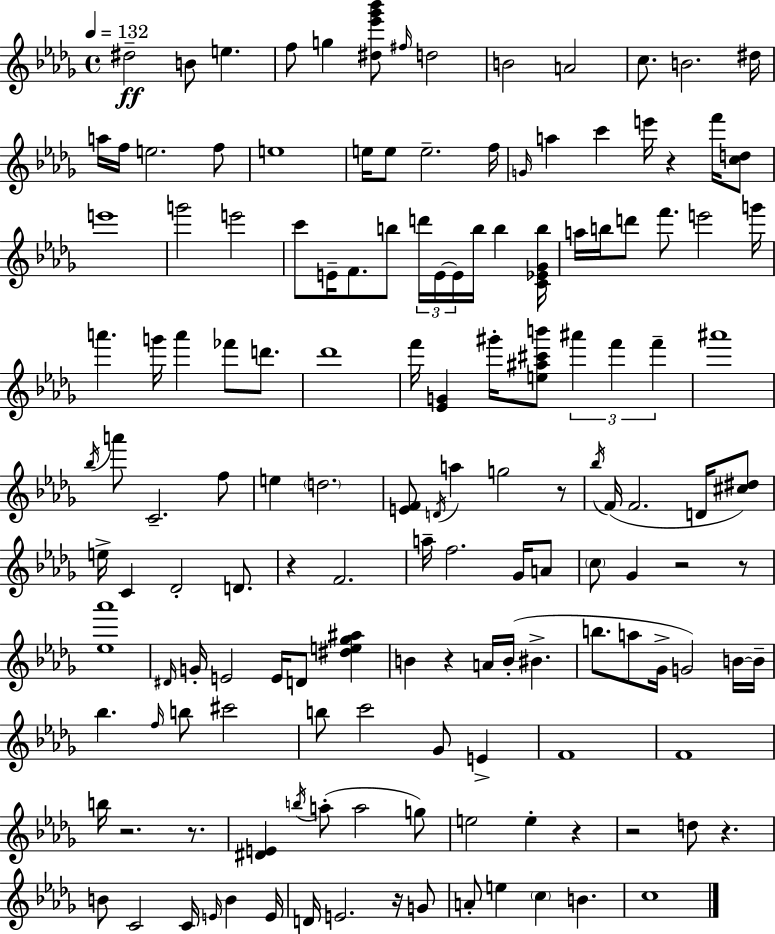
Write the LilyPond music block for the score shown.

{
  \clef treble
  \time 4/4
  \defaultTimeSignature
  \key bes \minor
  \tempo 4 = 132
  dis''2--\ff b'8 e''4. | f''8 g''4 <dis'' ees''' ges''' bes'''>8 \grace { fis''16 } d''2 | b'2 a'2 | c''8. b'2. dis''16 | \break a''16 f''16 e''2. f''8 | e''1 | e''16 e''8 e''2.-- f''16 | \grace { g'16 } a''4 c'''4 e'''16 r4 f'''16 <c'' d''>8 | \break e'''1 | g'''2 e'''2 | c'''8 e'16-- f'8. b''8 \tuplet 3/2 { d'''16 e'16~ e'16 } b''16 b''4 <c' ees' ges' b''>16 | a''16 b''16 d'''8 f'''8. e'''2 g'''16 | \break a'''4. g'''16 a'''4 fes'''8 d'''8. | des'''1 | f'''16 <ees' g'>4 gis'''16-. <e'' ais'' cis''' b'''>8 \tuplet 3/2 { ais'''4 f'''4 f'''4-- } | ais'''1 | \break \acciaccatura { bes''16 } a'''8 c'2.-- f''8 | e''4 \parenthesize d''2. | <e' f'>8 \acciaccatura { d'16 } a''4 g''2 r8 | \acciaccatura { bes''16 } f'16( f'2. d'16 <cis'' dis''>8) | \break e''16-> c'4 des'2-. d'8. | r4 f'2. | a''16-- f''2. ges'16 a'8 | \parenthesize c''8 ges'4 r2 r8 | \break <ees'' aes'''>1 | \grace { dis'16 } g'16-. e'2 e'16 d'8 <dis'' e'' ges'' ais''>4 | b'4 r4 a'16 b'16-.( bis'4.-> | b''8. a''8 ges'16-> g'2) b'16~ b'16-- | \break bes''4. \grace { f''16 } b''8 cis'''2 | b''8 c'''2 ges'8 e'4-> | f'1 | f'1 | \break b''16 r2. r8. | <dis' e'>4 \acciaccatura { b''16 } a''8-.( a''2 g''8) | e''2 e''4-. r4 | r2 d''8 r4. | \break b'8 c'2 c'16 \grace { e'16 } b'4 e'16 | d'16 e'2. r16 g'8 | a'8-. e''4 \parenthesize c''4 b'4. | c''1 | \break \bar "|."
}